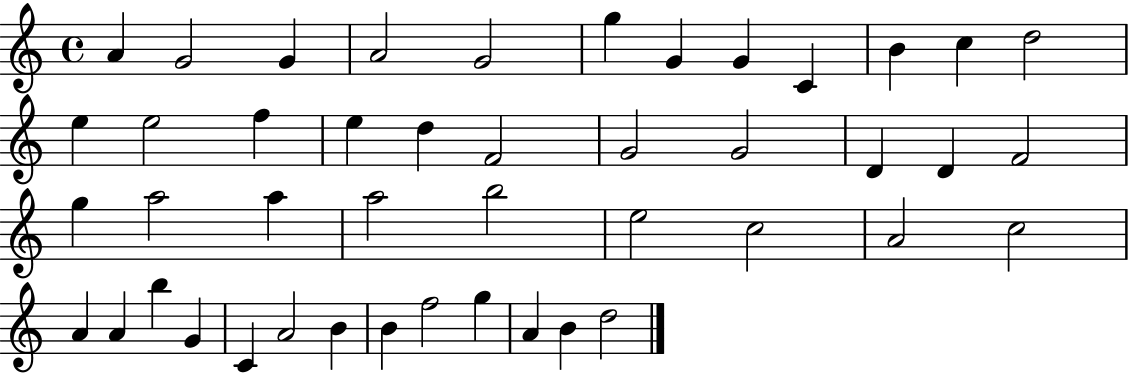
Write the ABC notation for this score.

X:1
T:
M:C
L:1/8
K:C
A2 G4 G2 | A4 G4 | g2 G2 G2 C2 | B2 c2 d4 |
e2 e4 f2 | e2 d2 F4 | G4 G4 | D2 D2 F4 |
g2 a4 a2 | a4 b4 | e4 c4 | A4 c4 |
A2 A2 b2 G2 | C2 A4 B2 | B2 f4 g2 | A2 B2 d4 |]